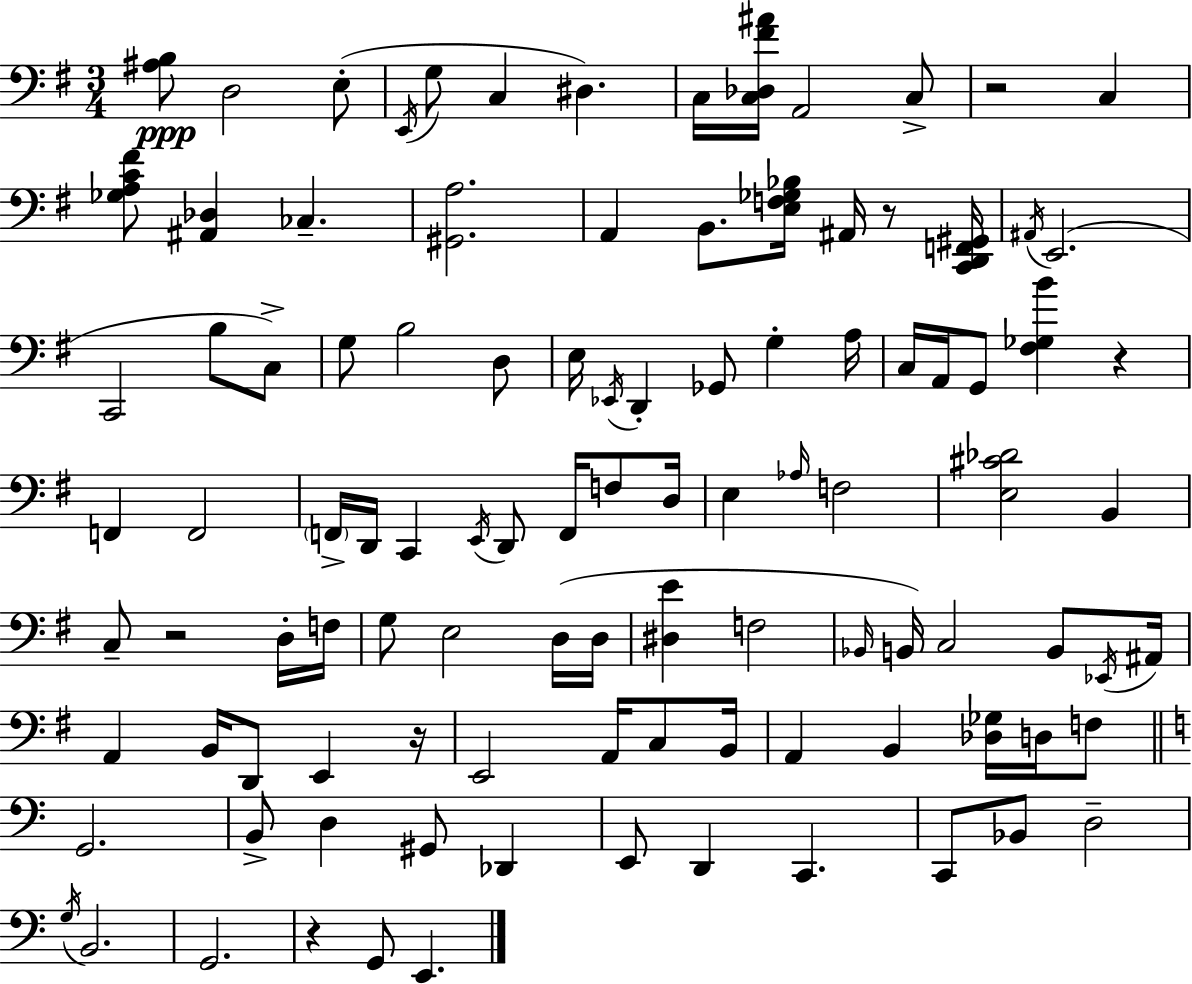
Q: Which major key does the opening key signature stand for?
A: G major